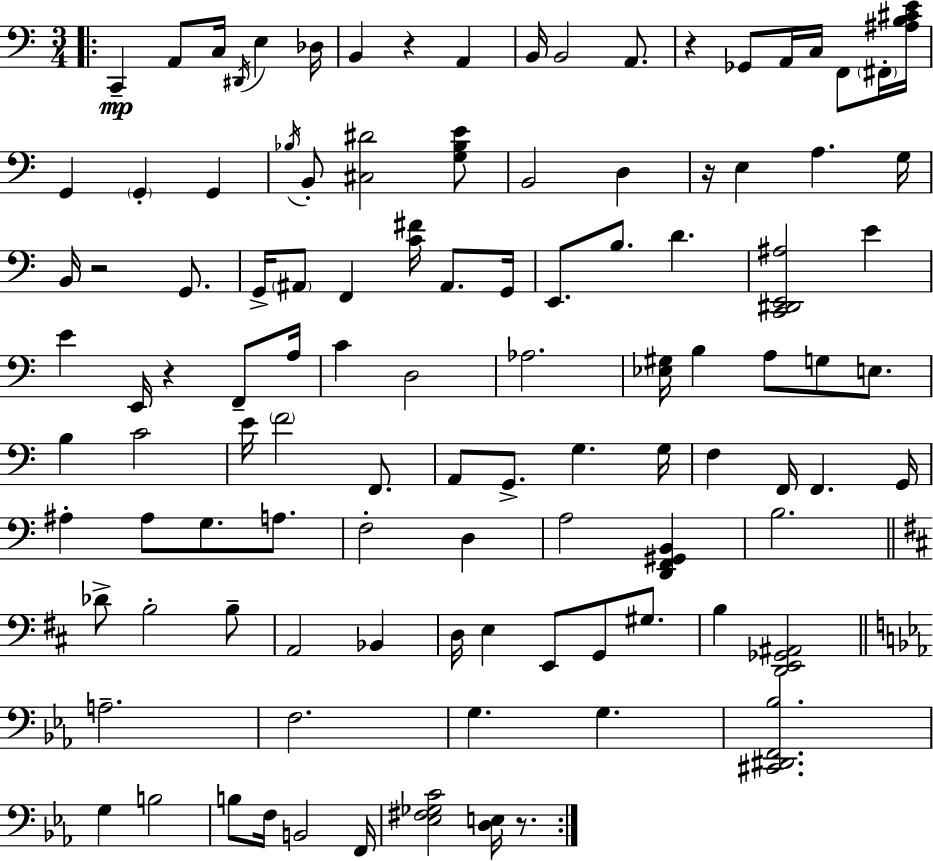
X:1
T:
M:3/4
L:1/8
K:Am clef=bass
|: !mp!!tenuto!C,,2 A,, C,/2 {/^D,,/2} E,2 _D,/2 | B,,2 z2 A,,2 | B,,/2 B,,4 A,,3/2 | z2 _G,, A,,/2 C,/2 F,, .^F,,/2 [^A,B,^CE]/2 |
G,,2 .G,,2 G,,2 | {/_B,/2} .=B,, [^C,^D]4 [G,_B,E] | B,,4 D,2 | z/2 E,2 A,3 G,/2 |
B,,/2 z4 G,,3/2 | !accent!G,,/2 ^A,, F,,2 [C^F]/2 ^A,,3/2 G,,/2 | E,,3/2 B,3/2 D3 | [C,,^D,,E,,^A,]4 E2 |
E2 E,,/2 z2 !tenuto!F,, A,/2 | C2 D,4 | _A,6 | [_E,^G,]/2 B,2 A, =G, =E,3/2 |
B,2 C4 | E/2 F4 F,,3/2 | A,, !accent!G,,3/2 G,3 G,/2 | F,2 F,,/2 F,,3 G,,/2 |
.^A,2 ^A, G,3/2 =A,3/2 | .F,4 D,2 | A,4 [D,,F,,^G,,B,,]2 | B,6 ||
K:D clef=bass
!accent!_D .B,4 !tenuto!B, | A,,4 _B,,2 | D,/2 E,2 E,, G,, ^G,3/2 | B,2 [D,,E,,_G,,^A,,]4 ||
K:Eb clef=bass
!tenuto!=A,6 | F,6 | G,3 G,3 | [^C,,^D,,F,,B,]6 |
G,2 =B,4 | =B, F,/2 =B,,4 F,,/2 | [E,^F,_G,C]4 [D,=E,]/2 z3/2 :|